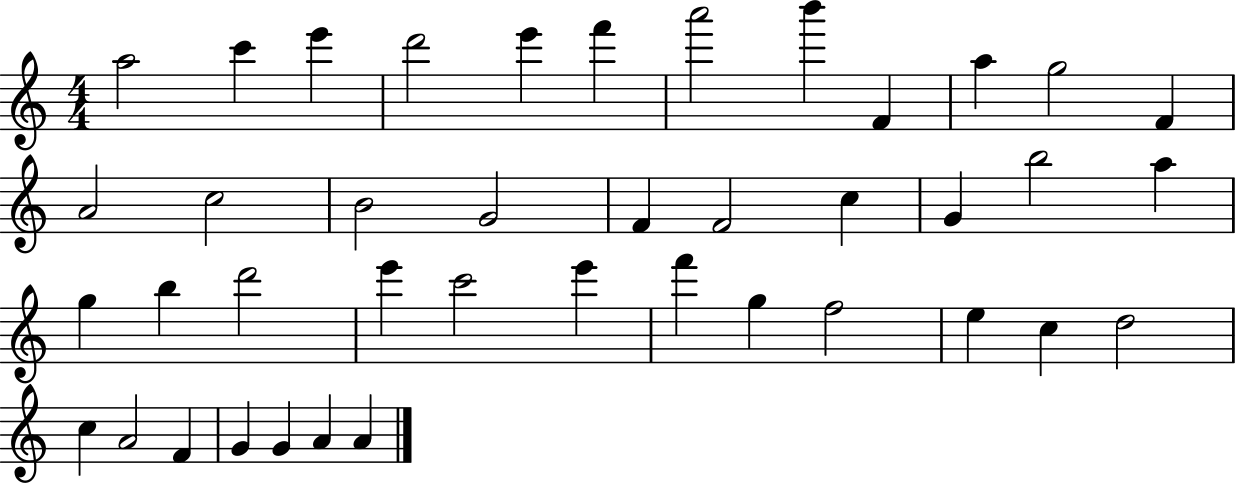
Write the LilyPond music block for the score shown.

{
  \clef treble
  \numericTimeSignature
  \time 4/4
  \key c \major
  a''2 c'''4 e'''4 | d'''2 e'''4 f'''4 | a'''2 b'''4 f'4 | a''4 g''2 f'4 | \break a'2 c''2 | b'2 g'2 | f'4 f'2 c''4 | g'4 b''2 a''4 | \break g''4 b''4 d'''2 | e'''4 c'''2 e'''4 | f'''4 g''4 f''2 | e''4 c''4 d''2 | \break c''4 a'2 f'4 | g'4 g'4 a'4 a'4 | \bar "|."
}